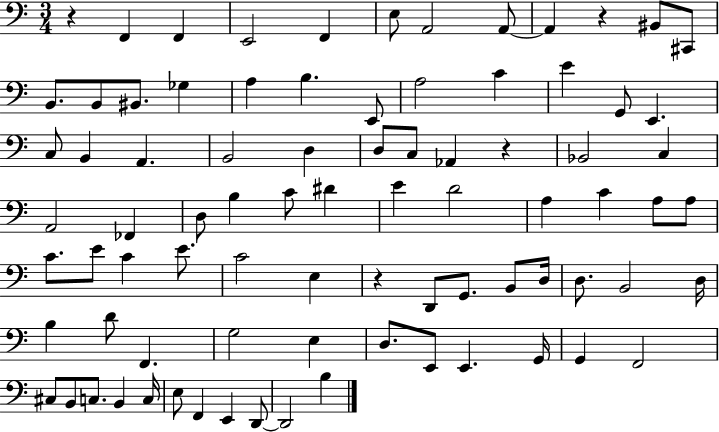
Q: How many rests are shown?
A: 4